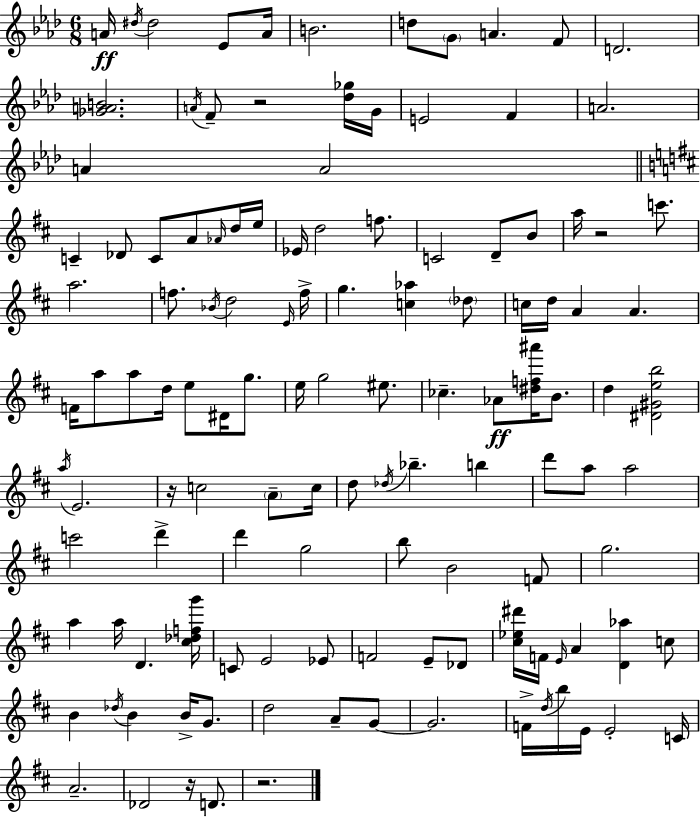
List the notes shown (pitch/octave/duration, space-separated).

A4/s {D#5/s} D#5/h Eb4/e A4/s B4/h. D5/e G4/e A4/q. F4/e D4/h. [Gb4,A4,B4]/h. {A4/s} F4/e R/h [Db5,Gb5]/s G4/s E4/h F4/q A4/h. A4/q A4/h C4/q Db4/e C4/e A4/e {Ab4/s} D5/s E5/s Eb4/s D5/h F5/e. C4/h D4/e B4/e A5/s R/h C6/e. A5/h. F5/e. {Bb4/s} D5/h {E4/s} F5/s G5/q. [C5,Ab5]/q Db5/e C5/s D5/s A4/q A4/q. F4/s A5/e A5/e D5/s E5/e D#4/s G5/e. E5/s G5/h E#5/e. Cb5/q. Ab4/e [D#5,F5,A#6]/s B4/e. D5/q [D#4,G#4,E5,B5]/h {A5/s} E4/h. R/s C5/h A4/e C5/s D5/e {Db5/s} Bb5/q. B5/q D6/e A5/e A5/h C6/h D6/q D6/q G5/h B5/e B4/h F4/e G5/h. A5/q A5/s D4/q. [C#5,Db5,F5,G6]/s C4/e E4/h Eb4/e F4/h E4/e Db4/e [C#5,Eb5,D#6]/s F4/s {E4/s} A4/q [D4,Ab5]/q C5/e B4/q {Db5/s} B4/q B4/s G4/e. D5/h A4/e G4/e G4/h. F4/s {D5/s} B5/s E4/s E4/h C4/s A4/h. Db4/h R/s D4/e. R/h.